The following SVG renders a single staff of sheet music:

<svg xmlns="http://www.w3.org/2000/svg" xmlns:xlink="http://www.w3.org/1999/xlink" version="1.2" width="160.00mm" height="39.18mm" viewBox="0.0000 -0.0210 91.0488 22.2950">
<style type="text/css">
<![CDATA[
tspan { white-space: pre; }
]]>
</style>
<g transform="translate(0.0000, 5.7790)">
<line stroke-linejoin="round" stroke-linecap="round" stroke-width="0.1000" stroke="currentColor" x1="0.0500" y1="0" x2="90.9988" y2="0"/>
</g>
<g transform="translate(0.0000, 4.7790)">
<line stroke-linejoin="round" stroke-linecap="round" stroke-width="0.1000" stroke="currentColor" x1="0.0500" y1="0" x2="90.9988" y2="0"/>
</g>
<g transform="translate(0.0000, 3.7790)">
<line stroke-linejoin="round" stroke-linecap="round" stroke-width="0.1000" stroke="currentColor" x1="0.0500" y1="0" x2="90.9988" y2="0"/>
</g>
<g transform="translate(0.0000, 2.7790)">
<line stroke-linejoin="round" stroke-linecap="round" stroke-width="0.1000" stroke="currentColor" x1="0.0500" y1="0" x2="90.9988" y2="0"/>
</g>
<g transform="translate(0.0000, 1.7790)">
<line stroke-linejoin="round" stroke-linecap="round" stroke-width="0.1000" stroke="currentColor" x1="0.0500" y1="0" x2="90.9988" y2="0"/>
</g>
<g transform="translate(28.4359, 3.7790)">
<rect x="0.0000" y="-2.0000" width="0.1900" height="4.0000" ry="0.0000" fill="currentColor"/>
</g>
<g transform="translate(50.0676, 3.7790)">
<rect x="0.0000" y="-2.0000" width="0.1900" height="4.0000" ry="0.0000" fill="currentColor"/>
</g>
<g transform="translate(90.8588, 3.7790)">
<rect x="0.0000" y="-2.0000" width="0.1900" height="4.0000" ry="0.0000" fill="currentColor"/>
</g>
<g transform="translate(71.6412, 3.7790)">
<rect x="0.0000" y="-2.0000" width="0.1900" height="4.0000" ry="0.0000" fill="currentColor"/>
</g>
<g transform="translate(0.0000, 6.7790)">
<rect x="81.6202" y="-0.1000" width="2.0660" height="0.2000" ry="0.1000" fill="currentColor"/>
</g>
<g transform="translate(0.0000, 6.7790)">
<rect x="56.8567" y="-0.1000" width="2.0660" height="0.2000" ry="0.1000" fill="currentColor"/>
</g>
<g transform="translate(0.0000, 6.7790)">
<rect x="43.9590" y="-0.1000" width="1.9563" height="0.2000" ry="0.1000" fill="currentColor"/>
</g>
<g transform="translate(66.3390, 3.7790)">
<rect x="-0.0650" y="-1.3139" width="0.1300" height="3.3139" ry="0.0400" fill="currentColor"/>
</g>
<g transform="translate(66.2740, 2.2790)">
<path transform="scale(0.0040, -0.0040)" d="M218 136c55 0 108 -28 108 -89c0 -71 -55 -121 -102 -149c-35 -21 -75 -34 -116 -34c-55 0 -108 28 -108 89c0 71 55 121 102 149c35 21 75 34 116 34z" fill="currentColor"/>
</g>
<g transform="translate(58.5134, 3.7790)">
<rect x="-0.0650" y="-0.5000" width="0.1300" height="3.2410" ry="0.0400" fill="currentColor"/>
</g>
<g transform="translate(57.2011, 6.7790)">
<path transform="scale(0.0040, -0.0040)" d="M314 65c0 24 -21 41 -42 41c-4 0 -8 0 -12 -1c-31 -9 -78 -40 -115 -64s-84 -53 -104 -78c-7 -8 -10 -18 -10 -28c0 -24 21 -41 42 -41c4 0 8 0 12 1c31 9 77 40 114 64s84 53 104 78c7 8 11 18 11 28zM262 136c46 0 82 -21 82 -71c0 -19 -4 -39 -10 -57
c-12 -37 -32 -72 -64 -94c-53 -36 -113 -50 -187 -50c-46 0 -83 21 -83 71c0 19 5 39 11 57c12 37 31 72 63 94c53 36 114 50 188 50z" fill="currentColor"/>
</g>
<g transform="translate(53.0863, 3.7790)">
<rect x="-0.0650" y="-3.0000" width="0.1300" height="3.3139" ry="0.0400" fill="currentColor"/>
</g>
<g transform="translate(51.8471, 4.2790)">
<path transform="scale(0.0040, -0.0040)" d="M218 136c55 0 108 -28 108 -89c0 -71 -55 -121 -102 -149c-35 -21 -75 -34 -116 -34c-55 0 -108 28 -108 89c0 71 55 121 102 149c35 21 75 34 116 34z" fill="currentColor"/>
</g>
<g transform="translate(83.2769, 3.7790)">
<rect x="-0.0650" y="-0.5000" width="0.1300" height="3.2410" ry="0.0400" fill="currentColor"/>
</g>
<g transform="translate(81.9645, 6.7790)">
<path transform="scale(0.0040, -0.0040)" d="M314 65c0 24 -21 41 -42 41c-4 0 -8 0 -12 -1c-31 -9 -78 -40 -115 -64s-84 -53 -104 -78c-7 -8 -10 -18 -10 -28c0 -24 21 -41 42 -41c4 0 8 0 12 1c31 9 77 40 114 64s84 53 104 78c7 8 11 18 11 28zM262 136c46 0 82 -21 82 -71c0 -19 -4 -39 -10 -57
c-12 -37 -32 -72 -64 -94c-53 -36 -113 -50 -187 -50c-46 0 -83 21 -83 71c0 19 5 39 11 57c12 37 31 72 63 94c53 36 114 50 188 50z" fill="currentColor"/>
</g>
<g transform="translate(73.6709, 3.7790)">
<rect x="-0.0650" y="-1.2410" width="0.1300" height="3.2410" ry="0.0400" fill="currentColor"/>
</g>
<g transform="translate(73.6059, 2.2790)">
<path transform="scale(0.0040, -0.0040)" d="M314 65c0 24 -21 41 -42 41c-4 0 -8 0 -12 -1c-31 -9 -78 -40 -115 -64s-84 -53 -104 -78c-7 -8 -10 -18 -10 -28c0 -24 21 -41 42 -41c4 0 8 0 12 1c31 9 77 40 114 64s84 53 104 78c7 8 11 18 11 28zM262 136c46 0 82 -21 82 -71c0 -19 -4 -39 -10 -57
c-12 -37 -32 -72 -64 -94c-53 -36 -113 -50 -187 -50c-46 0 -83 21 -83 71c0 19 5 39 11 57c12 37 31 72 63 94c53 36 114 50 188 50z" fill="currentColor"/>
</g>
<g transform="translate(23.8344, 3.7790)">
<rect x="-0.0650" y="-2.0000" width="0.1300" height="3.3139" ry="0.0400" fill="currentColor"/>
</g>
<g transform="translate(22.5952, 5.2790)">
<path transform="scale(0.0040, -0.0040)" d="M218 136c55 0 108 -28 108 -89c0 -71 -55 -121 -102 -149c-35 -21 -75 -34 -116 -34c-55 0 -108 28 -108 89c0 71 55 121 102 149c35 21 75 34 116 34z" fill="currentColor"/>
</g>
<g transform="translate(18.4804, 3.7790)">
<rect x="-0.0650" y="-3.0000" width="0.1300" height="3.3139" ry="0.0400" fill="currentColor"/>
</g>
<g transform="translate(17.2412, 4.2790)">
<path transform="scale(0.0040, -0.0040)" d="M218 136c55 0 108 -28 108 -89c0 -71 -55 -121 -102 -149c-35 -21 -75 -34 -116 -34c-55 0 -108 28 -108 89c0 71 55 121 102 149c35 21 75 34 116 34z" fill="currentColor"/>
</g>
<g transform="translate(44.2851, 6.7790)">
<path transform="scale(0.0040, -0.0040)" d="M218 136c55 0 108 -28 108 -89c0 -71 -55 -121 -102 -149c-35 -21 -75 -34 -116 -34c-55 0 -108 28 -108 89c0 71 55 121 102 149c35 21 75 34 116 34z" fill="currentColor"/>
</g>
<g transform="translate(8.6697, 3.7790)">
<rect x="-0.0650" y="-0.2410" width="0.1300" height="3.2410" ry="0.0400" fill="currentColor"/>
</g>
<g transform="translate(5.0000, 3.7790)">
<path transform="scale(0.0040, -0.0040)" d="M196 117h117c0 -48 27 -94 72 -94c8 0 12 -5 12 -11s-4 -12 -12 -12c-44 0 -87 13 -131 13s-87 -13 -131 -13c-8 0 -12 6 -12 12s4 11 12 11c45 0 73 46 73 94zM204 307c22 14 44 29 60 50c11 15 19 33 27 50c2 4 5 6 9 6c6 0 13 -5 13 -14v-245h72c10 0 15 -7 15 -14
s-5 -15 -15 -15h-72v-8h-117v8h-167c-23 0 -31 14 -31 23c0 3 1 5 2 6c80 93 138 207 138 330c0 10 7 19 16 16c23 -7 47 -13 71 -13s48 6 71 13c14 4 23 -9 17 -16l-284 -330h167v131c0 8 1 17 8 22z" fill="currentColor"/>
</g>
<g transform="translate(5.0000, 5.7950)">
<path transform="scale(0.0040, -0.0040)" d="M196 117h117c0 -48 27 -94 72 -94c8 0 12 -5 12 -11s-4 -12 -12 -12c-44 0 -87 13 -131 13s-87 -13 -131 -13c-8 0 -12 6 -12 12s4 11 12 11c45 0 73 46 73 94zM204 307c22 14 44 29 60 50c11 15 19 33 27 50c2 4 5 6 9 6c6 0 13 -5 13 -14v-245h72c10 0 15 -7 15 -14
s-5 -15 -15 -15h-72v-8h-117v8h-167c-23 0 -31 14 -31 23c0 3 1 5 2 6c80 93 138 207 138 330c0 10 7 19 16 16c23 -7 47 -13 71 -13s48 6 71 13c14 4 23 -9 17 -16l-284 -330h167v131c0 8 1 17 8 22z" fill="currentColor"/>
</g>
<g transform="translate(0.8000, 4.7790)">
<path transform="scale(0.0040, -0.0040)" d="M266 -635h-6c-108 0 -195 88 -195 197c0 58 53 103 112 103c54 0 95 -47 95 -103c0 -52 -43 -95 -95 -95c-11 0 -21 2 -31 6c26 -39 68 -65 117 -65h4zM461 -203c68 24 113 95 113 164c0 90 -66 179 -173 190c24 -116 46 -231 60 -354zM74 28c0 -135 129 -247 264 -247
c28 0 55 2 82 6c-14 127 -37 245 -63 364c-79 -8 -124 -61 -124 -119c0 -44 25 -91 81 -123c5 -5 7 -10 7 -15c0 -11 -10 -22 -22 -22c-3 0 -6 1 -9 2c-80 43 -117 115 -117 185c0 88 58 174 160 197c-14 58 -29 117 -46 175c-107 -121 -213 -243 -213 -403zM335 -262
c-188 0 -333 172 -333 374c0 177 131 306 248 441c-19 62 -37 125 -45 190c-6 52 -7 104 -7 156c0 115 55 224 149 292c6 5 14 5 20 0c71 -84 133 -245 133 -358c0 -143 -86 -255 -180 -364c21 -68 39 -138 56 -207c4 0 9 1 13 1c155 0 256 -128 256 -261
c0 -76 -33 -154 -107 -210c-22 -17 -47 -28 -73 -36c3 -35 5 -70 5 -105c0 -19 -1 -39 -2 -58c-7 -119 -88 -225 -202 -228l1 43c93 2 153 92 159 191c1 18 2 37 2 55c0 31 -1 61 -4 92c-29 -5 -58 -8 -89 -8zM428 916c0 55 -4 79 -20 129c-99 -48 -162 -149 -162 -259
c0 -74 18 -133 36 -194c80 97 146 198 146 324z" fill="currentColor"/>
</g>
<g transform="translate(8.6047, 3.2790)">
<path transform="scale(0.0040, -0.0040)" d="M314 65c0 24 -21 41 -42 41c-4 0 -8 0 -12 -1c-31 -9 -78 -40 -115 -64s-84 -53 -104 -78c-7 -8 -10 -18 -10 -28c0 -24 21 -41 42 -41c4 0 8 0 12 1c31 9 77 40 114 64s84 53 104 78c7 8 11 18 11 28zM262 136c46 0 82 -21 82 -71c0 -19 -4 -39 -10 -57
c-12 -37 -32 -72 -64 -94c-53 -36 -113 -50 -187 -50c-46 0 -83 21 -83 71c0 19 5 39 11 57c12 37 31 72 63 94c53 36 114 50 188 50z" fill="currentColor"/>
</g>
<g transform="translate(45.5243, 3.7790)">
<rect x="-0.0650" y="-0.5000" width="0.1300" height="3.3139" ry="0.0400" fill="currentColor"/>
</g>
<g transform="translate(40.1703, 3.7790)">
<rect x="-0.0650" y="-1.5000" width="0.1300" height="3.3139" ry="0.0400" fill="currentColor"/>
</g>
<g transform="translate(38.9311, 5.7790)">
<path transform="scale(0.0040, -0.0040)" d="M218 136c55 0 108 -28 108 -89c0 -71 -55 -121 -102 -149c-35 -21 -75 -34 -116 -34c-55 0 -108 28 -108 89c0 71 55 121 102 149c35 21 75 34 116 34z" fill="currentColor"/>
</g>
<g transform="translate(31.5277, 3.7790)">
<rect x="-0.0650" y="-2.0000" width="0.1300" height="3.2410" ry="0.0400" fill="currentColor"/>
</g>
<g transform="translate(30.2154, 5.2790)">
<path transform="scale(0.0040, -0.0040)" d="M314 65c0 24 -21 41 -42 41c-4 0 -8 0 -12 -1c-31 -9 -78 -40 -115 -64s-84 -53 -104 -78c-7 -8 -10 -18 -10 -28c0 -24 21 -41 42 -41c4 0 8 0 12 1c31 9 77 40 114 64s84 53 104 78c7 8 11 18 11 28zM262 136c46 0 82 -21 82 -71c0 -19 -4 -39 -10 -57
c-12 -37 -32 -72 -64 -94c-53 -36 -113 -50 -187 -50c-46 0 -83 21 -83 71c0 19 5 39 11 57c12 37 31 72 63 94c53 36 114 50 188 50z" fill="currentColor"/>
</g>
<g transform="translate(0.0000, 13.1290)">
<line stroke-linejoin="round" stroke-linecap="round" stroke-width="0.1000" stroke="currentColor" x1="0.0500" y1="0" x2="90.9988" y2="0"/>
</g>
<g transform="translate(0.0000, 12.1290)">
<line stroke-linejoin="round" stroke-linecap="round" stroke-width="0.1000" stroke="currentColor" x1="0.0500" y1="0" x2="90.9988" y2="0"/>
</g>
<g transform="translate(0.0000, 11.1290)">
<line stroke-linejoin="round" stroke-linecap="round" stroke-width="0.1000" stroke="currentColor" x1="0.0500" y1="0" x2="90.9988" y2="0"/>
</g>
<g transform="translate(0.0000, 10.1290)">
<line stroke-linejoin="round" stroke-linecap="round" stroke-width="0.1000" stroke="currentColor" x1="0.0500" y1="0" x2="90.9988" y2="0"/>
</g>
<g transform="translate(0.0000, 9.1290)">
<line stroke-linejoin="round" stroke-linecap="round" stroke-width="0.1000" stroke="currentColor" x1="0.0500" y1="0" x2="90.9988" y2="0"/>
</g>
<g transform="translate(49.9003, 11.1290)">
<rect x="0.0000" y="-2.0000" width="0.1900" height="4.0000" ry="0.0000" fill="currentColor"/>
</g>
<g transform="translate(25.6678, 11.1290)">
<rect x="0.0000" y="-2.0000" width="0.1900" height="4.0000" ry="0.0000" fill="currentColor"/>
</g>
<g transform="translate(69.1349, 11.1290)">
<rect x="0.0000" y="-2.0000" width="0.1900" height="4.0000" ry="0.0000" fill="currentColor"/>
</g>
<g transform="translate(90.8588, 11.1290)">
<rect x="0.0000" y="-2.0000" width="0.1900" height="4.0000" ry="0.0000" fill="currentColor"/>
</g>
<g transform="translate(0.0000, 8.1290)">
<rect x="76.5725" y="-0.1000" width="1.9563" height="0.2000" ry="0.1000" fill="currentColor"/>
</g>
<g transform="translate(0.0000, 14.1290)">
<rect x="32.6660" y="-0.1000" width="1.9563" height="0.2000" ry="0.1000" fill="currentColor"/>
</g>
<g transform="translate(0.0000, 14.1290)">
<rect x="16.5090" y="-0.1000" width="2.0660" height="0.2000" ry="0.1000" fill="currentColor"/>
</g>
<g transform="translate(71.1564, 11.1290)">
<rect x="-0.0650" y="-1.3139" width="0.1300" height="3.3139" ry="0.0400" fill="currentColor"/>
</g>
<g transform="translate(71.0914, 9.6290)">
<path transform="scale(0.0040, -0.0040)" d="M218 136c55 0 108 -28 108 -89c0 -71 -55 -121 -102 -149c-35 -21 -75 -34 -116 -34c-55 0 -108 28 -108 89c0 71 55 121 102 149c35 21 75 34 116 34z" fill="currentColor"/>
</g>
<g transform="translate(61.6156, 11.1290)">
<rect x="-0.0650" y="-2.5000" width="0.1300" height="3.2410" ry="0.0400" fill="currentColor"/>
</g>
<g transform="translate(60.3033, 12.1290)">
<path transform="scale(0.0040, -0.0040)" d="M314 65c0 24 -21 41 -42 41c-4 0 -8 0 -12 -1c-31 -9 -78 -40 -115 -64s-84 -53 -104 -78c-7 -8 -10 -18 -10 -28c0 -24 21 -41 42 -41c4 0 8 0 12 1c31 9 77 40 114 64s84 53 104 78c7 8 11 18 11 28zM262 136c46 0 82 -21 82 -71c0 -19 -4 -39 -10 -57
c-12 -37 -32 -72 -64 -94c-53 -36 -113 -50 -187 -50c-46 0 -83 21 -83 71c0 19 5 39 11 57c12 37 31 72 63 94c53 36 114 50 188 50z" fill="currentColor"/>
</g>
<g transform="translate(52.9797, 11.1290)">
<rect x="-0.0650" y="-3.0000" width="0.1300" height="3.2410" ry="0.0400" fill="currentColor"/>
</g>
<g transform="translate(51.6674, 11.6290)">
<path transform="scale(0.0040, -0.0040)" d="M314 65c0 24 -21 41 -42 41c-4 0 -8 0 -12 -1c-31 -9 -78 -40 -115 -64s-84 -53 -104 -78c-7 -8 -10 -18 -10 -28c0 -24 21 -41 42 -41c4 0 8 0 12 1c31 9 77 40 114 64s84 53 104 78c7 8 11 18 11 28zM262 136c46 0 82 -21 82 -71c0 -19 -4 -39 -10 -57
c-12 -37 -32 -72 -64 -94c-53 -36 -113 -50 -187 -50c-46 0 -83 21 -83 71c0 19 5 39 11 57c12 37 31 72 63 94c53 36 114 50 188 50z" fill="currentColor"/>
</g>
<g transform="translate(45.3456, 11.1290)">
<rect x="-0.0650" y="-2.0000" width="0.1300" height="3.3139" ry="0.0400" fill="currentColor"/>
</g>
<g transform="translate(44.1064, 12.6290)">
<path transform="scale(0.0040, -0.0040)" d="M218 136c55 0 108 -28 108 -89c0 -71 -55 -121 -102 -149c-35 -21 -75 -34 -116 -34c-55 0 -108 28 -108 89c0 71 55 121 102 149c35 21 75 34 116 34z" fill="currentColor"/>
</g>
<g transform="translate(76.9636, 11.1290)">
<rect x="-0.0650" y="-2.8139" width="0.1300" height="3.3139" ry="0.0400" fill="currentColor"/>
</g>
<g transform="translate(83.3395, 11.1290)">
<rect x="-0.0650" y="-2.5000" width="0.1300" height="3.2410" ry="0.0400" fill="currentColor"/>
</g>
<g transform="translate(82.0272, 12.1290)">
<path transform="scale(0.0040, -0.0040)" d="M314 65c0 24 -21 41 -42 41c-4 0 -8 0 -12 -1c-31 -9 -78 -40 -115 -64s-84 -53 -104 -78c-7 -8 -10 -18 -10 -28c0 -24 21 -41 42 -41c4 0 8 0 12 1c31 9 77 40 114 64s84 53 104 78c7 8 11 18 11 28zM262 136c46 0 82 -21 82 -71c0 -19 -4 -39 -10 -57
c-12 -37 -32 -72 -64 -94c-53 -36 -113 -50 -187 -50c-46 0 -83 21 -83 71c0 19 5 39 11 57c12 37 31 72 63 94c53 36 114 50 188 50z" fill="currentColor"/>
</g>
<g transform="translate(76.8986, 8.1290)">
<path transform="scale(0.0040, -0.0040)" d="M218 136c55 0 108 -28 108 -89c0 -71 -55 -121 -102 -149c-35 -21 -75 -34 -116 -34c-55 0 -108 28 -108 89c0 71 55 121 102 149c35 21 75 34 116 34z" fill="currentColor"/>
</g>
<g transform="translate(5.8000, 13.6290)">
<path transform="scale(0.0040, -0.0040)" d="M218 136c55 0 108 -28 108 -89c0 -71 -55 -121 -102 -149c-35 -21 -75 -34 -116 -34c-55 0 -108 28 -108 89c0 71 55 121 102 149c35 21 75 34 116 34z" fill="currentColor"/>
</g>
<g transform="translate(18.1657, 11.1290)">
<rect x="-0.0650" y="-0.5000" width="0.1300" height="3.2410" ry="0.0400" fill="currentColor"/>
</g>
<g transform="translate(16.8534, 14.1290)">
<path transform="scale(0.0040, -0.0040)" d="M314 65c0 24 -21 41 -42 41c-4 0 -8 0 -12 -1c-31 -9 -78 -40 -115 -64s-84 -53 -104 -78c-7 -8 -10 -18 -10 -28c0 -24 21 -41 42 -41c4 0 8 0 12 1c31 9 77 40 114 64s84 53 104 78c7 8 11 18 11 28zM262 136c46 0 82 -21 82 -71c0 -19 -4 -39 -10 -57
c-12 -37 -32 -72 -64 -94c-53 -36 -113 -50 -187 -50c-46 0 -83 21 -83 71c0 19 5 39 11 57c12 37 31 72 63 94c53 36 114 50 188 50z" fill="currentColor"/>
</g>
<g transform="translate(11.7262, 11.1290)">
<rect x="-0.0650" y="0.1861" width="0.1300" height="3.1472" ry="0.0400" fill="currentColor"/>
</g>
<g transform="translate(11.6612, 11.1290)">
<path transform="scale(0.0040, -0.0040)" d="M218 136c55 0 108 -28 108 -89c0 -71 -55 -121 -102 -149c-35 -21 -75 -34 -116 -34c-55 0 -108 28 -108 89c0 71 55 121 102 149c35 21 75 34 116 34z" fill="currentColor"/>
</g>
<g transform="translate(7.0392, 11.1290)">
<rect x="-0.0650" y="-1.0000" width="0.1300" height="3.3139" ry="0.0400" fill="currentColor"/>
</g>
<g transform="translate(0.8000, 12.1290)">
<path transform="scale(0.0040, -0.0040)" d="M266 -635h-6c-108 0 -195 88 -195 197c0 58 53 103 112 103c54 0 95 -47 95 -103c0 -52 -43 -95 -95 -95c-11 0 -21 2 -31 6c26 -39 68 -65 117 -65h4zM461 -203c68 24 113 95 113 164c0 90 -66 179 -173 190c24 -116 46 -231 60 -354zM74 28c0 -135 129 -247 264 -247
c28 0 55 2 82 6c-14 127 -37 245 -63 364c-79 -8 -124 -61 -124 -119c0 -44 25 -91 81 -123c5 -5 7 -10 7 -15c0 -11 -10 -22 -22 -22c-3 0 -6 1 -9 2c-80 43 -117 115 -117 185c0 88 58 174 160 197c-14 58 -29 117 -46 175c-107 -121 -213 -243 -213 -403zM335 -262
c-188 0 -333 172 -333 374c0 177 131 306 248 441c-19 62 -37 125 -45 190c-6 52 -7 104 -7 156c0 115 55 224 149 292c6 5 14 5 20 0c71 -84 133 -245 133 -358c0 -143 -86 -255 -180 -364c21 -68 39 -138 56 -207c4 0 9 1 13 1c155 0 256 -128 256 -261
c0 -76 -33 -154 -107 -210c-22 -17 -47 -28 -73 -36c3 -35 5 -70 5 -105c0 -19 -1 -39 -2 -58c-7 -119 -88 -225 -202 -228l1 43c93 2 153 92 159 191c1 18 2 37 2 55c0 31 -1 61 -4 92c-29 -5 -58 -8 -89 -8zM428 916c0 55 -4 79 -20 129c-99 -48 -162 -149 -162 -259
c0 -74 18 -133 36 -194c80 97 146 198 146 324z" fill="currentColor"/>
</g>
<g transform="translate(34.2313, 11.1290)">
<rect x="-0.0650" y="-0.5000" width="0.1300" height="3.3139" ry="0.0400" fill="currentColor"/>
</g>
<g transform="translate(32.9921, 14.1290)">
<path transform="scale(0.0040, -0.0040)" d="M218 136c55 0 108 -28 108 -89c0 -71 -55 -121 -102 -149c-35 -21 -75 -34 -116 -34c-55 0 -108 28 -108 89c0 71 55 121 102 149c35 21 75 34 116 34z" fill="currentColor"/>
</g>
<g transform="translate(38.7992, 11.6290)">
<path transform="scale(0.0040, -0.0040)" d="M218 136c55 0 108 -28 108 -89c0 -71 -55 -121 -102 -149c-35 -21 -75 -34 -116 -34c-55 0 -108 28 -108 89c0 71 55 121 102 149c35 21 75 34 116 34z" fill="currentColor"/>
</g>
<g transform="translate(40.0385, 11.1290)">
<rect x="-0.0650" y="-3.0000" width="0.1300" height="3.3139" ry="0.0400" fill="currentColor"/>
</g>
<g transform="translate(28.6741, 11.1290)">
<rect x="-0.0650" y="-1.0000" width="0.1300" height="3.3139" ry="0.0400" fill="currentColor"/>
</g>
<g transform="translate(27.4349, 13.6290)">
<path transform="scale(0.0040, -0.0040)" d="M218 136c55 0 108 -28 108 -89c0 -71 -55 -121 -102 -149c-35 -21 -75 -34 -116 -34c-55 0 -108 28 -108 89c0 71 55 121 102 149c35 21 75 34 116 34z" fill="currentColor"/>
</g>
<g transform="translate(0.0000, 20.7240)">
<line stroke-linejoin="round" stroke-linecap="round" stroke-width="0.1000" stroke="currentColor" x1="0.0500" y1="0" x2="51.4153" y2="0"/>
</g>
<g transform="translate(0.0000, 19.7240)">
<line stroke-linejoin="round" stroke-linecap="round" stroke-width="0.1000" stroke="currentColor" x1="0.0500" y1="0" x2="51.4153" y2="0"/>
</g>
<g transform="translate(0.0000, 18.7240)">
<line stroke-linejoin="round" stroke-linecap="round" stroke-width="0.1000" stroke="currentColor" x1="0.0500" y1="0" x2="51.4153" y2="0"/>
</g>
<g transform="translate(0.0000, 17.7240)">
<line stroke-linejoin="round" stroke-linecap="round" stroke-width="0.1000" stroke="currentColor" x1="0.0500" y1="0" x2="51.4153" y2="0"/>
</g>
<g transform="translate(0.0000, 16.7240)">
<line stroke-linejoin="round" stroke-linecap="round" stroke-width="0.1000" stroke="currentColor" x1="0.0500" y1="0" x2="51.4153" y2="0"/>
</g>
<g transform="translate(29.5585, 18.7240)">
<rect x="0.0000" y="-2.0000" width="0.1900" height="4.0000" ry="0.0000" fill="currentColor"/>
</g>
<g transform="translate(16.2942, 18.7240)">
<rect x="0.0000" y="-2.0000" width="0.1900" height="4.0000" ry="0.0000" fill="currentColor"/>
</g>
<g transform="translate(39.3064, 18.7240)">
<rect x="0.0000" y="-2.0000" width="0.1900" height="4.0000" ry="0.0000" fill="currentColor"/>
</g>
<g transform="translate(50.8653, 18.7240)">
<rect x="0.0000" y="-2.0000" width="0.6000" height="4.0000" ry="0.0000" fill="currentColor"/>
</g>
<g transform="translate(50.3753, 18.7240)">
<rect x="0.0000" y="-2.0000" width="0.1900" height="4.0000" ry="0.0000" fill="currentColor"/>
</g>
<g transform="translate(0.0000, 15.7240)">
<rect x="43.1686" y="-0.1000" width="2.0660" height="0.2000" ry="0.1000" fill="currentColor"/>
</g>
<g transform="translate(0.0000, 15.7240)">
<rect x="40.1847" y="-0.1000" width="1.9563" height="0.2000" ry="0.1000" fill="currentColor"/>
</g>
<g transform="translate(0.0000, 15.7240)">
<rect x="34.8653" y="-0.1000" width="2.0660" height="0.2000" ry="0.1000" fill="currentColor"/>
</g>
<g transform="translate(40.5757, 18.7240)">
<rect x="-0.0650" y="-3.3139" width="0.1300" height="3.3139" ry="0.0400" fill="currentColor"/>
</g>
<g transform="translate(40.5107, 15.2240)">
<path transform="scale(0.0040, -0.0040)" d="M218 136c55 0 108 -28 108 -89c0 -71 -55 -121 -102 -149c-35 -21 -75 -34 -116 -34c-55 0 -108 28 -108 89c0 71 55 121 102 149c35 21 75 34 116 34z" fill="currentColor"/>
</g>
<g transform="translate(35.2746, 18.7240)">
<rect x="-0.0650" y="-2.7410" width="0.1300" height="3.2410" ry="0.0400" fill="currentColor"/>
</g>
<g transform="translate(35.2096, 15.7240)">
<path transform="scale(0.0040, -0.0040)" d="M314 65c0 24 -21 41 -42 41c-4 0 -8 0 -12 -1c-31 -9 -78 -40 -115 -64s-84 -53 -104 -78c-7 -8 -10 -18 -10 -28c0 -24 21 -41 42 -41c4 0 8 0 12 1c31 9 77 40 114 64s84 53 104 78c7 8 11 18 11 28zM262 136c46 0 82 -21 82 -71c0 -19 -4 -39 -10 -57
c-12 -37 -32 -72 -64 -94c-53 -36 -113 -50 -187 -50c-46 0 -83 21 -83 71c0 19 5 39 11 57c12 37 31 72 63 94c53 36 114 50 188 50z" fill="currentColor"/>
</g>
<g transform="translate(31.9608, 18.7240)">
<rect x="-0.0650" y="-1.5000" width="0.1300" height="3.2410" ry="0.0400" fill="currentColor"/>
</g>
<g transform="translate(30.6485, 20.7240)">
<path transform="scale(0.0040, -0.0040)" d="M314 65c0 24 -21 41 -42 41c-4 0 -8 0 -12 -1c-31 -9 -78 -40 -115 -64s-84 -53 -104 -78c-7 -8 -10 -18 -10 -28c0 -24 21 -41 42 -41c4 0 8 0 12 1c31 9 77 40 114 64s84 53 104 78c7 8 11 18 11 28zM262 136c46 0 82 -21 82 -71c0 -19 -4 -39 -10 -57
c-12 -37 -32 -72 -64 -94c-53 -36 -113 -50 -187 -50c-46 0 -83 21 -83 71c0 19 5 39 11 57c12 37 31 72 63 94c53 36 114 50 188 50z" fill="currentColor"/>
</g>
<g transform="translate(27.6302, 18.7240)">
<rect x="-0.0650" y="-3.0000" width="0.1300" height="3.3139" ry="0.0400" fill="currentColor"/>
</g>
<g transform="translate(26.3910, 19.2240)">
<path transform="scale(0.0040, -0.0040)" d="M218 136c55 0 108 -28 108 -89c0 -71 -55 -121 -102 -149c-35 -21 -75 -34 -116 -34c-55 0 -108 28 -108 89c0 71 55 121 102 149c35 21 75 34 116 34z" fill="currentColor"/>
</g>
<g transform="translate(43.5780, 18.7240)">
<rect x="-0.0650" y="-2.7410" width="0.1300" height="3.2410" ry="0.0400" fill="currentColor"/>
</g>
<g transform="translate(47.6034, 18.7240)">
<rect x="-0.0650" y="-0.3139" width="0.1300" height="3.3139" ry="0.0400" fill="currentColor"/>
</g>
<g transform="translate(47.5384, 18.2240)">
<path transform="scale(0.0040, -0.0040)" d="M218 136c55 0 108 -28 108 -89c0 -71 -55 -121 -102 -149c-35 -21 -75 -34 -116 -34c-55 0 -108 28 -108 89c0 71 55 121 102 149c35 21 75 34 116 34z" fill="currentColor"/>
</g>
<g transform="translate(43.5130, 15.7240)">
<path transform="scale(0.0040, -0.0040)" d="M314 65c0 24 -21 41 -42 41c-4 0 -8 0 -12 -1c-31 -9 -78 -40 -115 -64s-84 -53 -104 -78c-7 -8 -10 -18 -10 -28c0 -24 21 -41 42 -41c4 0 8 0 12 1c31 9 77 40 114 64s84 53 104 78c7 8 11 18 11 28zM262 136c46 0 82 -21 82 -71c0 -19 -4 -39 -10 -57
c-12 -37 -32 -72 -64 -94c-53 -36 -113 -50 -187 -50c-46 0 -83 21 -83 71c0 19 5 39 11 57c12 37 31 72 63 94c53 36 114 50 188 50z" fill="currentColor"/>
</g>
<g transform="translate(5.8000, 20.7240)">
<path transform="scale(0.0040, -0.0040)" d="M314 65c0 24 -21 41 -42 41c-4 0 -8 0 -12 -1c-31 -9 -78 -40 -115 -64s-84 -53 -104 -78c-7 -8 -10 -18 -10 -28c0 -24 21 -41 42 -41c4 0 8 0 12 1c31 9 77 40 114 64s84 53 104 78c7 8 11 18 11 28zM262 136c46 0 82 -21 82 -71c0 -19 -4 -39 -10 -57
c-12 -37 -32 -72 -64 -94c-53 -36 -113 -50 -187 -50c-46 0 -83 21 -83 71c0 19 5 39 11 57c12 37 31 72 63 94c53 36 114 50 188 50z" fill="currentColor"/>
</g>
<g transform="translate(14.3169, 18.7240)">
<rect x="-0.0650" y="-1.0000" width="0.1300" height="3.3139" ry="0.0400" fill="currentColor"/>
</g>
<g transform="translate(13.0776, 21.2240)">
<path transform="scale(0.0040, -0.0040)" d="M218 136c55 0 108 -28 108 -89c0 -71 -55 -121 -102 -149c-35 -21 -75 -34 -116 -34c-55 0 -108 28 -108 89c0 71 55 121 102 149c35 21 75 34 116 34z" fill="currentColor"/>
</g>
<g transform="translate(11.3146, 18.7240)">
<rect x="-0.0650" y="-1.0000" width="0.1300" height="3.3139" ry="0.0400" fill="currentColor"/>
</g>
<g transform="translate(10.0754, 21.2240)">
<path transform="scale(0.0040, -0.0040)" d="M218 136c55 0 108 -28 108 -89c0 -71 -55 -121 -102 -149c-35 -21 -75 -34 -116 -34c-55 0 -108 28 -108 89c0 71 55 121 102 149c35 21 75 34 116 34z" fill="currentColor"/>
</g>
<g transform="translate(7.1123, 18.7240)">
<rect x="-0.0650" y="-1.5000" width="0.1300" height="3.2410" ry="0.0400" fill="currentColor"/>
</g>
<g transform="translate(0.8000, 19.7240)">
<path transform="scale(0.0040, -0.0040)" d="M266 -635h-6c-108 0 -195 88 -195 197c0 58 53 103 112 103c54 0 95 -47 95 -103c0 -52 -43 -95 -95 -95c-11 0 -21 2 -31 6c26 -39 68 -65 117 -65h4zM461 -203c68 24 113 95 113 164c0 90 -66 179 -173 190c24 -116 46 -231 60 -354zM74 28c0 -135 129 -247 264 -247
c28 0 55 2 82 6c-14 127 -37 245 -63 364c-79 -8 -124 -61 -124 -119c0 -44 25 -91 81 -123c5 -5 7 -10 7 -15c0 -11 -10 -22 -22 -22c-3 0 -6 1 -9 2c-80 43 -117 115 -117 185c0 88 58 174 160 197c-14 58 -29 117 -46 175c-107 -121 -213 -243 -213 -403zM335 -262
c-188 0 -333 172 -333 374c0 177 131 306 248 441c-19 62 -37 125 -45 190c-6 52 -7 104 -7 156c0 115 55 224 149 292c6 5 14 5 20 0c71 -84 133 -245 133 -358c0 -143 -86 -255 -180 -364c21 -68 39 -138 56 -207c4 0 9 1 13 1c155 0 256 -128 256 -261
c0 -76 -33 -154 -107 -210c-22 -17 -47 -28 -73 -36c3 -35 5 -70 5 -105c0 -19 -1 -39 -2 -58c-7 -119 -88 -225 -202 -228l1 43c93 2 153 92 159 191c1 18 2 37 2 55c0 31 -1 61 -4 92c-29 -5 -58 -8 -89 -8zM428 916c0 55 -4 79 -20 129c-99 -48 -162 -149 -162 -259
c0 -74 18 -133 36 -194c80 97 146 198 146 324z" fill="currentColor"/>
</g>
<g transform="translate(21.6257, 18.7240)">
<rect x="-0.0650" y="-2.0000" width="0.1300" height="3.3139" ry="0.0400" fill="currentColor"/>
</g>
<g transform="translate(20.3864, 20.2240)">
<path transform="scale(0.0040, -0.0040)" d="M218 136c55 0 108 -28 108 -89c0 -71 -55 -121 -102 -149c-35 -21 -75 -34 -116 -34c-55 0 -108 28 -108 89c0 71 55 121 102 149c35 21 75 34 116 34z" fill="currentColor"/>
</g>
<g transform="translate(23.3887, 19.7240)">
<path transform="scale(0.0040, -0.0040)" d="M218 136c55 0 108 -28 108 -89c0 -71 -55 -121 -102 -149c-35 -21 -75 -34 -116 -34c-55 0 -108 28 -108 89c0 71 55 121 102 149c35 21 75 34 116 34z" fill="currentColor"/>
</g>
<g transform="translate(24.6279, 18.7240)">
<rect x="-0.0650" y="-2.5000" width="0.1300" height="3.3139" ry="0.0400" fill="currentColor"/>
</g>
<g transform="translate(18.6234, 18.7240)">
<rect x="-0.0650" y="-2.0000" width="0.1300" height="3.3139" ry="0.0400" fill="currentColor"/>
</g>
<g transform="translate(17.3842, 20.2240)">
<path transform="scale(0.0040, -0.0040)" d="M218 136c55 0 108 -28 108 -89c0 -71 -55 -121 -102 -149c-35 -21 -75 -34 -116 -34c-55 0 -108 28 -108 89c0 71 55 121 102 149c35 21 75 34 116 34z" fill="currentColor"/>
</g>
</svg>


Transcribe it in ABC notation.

X:1
T:
M:4/4
L:1/8
K:C
c4 A2 F2 | F4 E2 C2 | A2 C4 e2 | e4 C4 |
D2 B2 C4 | D2 C2 A2 F2 | A4 G4 | e2 a2 G4 |
E4 D2 D2 | F2 F2 G2 A2 | E4 a4 | b2 a4 c2 |]